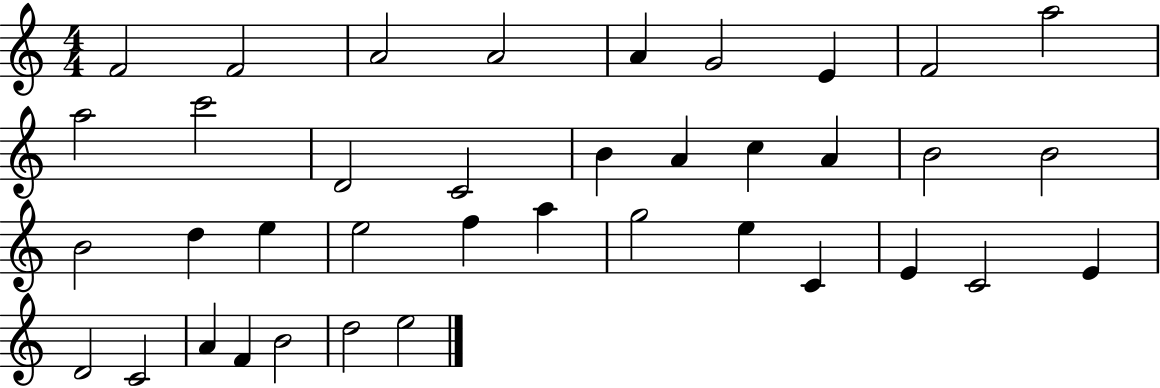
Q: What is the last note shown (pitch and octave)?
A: E5